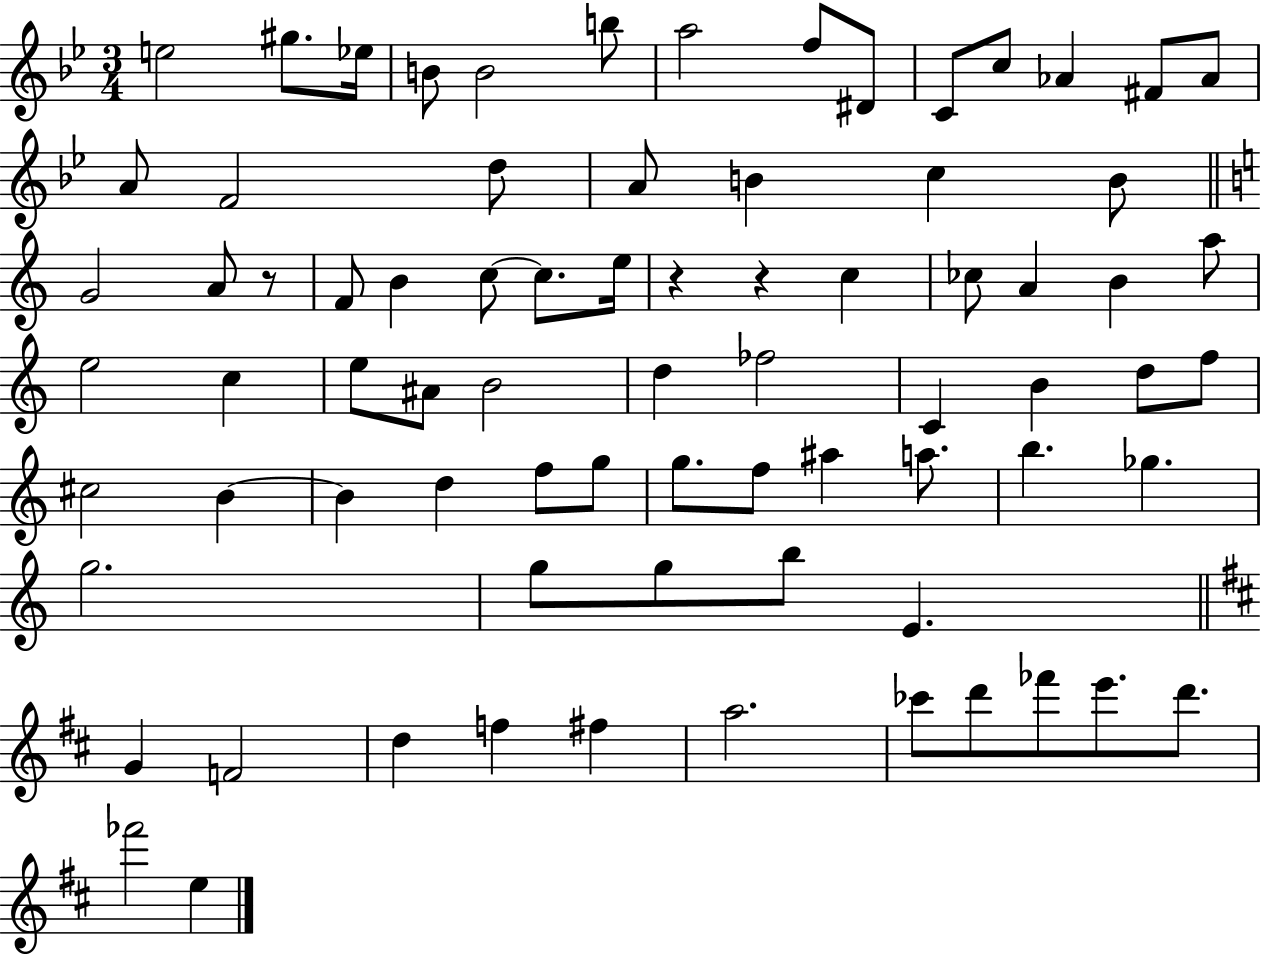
E5/h G#5/e. Eb5/s B4/e B4/h B5/e A5/h F5/e D#4/e C4/e C5/e Ab4/q F#4/e Ab4/e A4/e F4/h D5/e A4/e B4/q C5/q B4/e G4/h A4/e R/e F4/e B4/q C5/e C5/e. E5/s R/q R/q C5/q Cb5/e A4/q B4/q A5/e E5/h C5/q E5/e A#4/e B4/h D5/q Fb5/h C4/q B4/q D5/e F5/e C#5/h B4/q B4/q D5/q F5/e G5/e G5/e. F5/e A#5/q A5/e. B5/q. Gb5/q. G5/h. G5/e G5/e B5/e E4/q. G4/q F4/h D5/q F5/q F#5/q A5/h. Cb6/e D6/e Fb6/e E6/e. D6/e. Fb6/h E5/q